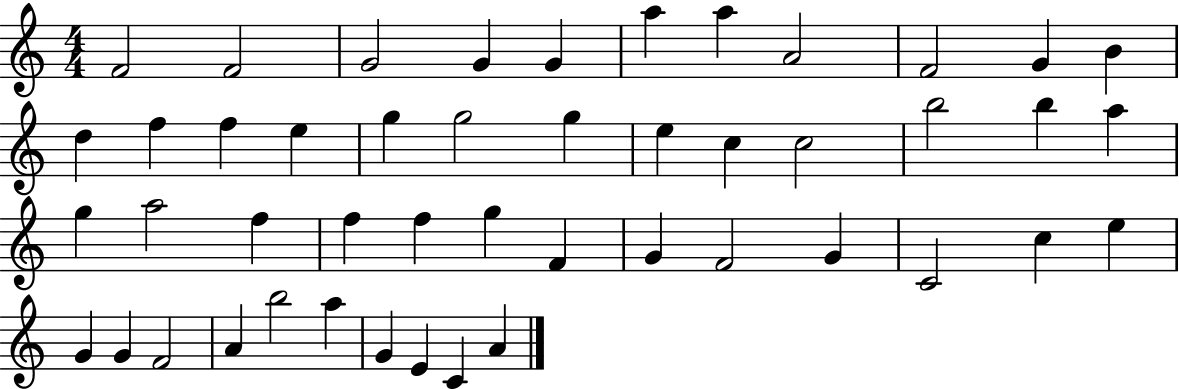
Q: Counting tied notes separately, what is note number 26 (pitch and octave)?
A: A5